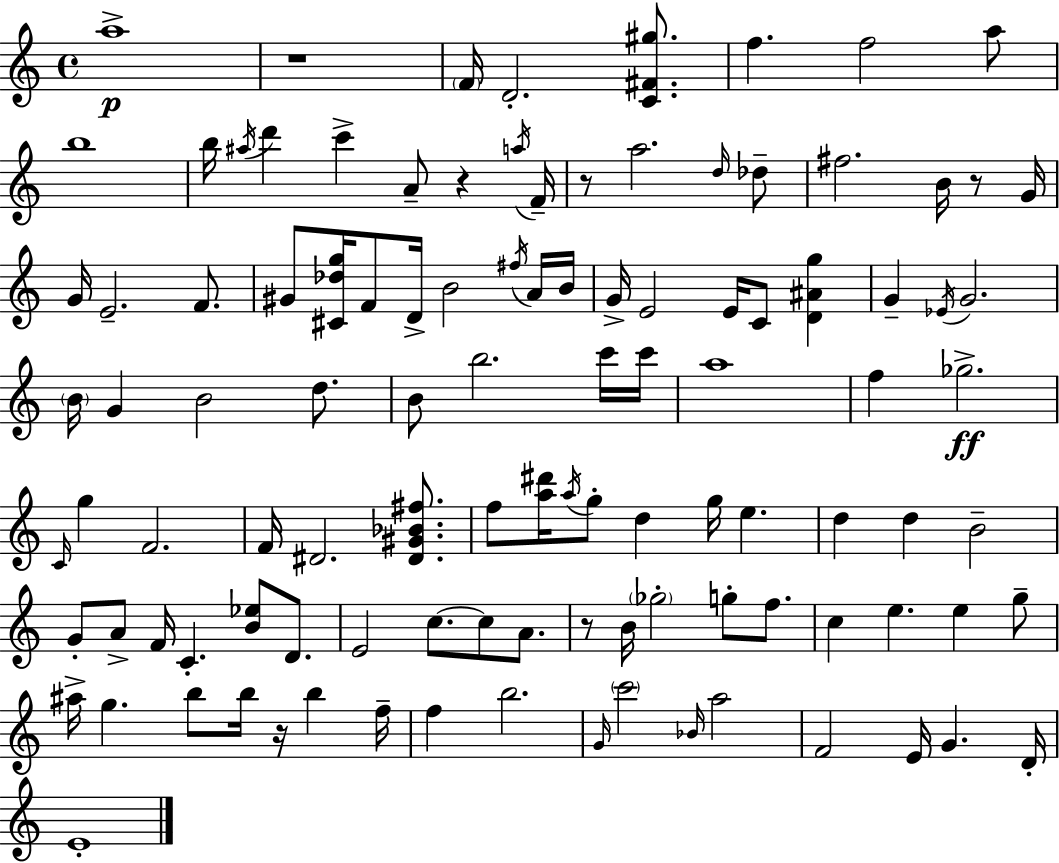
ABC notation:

X:1
T:
M:C
L:1/8
K:C
!p!!accent!a8 | z8 | F/2 .D6 [C^F^g]3/2 | f3 f4 a |
b8 | b/2 {/^a/2} d'2 !accent!c'2 !tenuto!=A z2 {/=a/2} !tenuto!F/2 | z a6 {d/2} !tenuto!_d | ^f6 B/2 z G/2 |
G/2 !tenuto!E6 F3/2 | ^G [^C_d=g]/2 F !accent!=D/2 B4 {/^f/2} A/2 B/2 | !accent!G/2 E4 E/2 C [D^Ag]2 | !tenuto!G2 {/_E/2} G6 |
B/2 G2 B4 d3/2 | B b6 c'/2 c'/2 | a8 | f2 !ff!!accent!_g6 |
{C/2} g2 F6 | F/2 ^D6 [^D^G_B^f]3/2 | f [a^d']/2 {/a/2} .g =d2 g/2 e3 | d2 d2 !tenuto!B4 |
.G !accent!A F/2 .C3 [B_e] D3/2 | E4 c3/2- c A3/2 | z B/2 ._g4 .=g f3/2 | c2 e3 e2 !tenuto!g |
!accent!^a/2 g3 b b/2 z/2 b2 !tenuto!f/2 | f2 b6 | {G/2} c'4 {_B/2} a4 | F4 E/2 G3 .D/2 |
.E8 |]